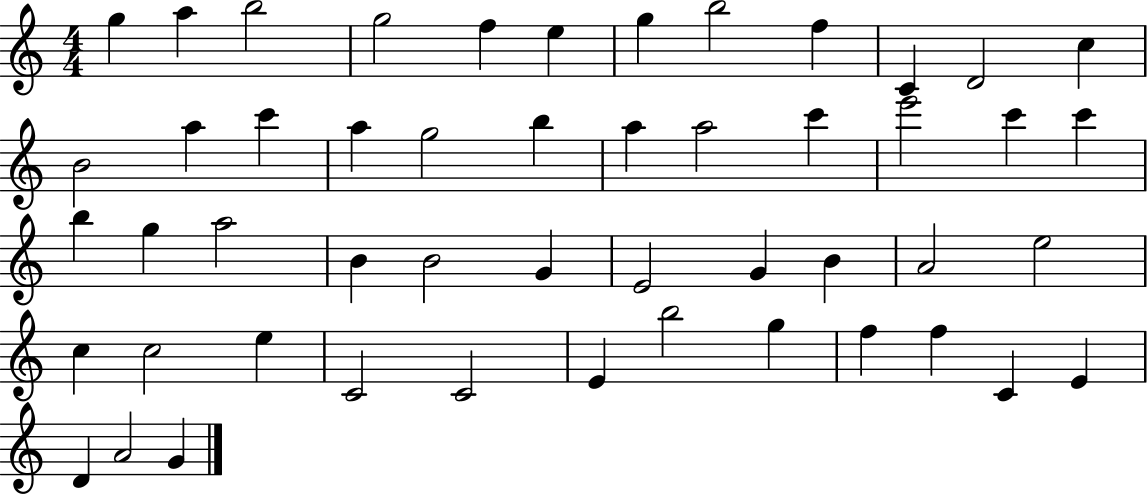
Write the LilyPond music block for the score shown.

{
  \clef treble
  \numericTimeSignature
  \time 4/4
  \key c \major
  g''4 a''4 b''2 | g''2 f''4 e''4 | g''4 b''2 f''4 | c'4 d'2 c''4 | \break b'2 a''4 c'''4 | a''4 g''2 b''4 | a''4 a''2 c'''4 | e'''2 c'''4 c'''4 | \break b''4 g''4 a''2 | b'4 b'2 g'4 | e'2 g'4 b'4 | a'2 e''2 | \break c''4 c''2 e''4 | c'2 c'2 | e'4 b''2 g''4 | f''4 f''4 c'4 e'4 | \break d'4 a'2 g'4 | \bar "|."
}